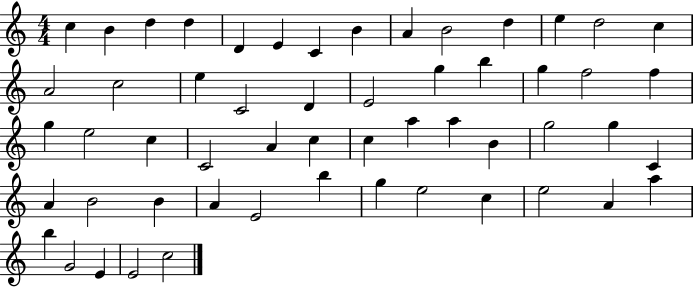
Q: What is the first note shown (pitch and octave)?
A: C5